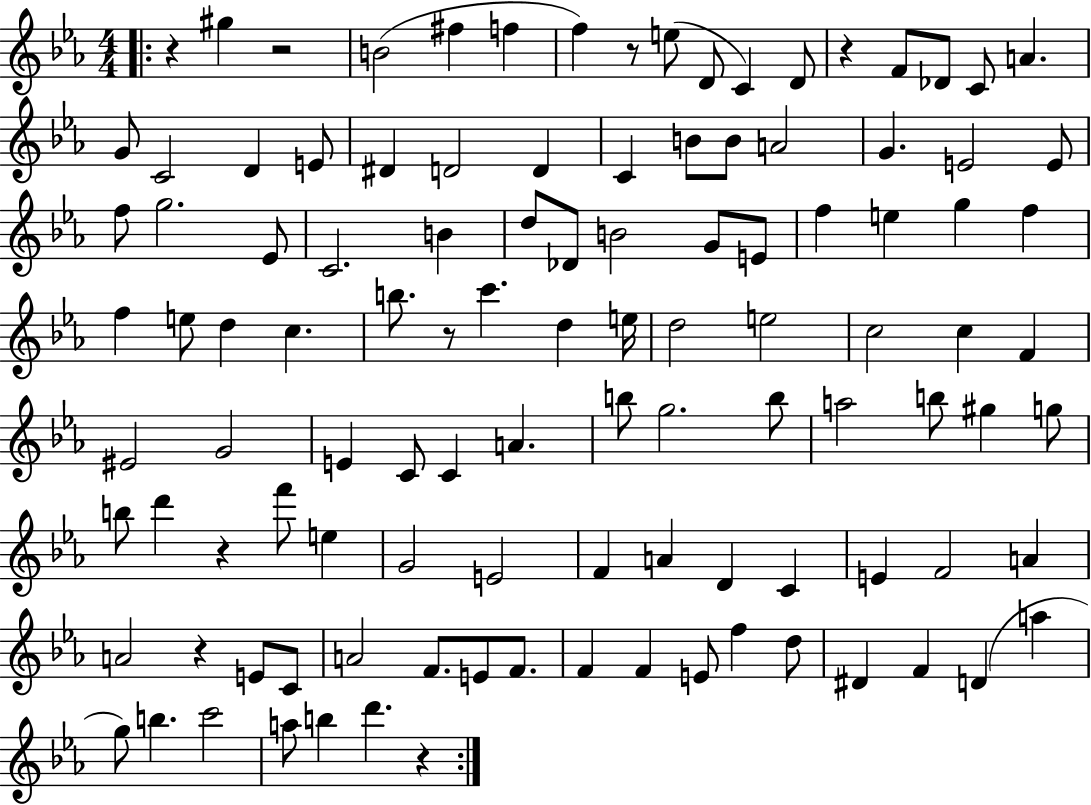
{
  \clef treble
  \numericTimeSignature
  \time 4/4
  \key ees \major
  \repeat volta 2 { \bar ".|:" r4 gis''4 r2 | b'2( fis''4 f''4 | f''4) r8 e''8( d'8 c'4) d'8 | r4 f'8 des'8 c'8 a'4. | \break g'8 c'2 d'4 e'8 | dis'4 d'2 d'4 | c'4 b'8 b'8 a'2 | g'4. e'2 e'8 | \break f''8 g''2. ees'8 | c'2. b'4 | d''8 des'8 b'2 g'8 e'8 | f''4 e''4 g''4 f''4 | \break f''4 e''8 d''4 c''4. | b''8. r8 c'''4. d''4 e''16 | d''2 e''2 | c''2 c''4 f'4 | \break eis'2 g'2 | e'4 c'8 c'4 a'4. | b''8 g''2. b''8 | a''2 b''8 gis''4 g''8 | \break b''8 d'''4 r4 f'''8 e''4 | g'2 e'2 | f'4 a'4 d'4 c'4 | e'4 f'2 a'4 | \break a'2 r4 e'8 c'8 | a'2 f'8. e'8 f'8. | f'4 f'4 e'8 f''4 d''8 | dis'4 f'4 d'4( a''4 | \break g''8) b''4. c'''2 | a''8 b''4 d'''4. r4 | }
}